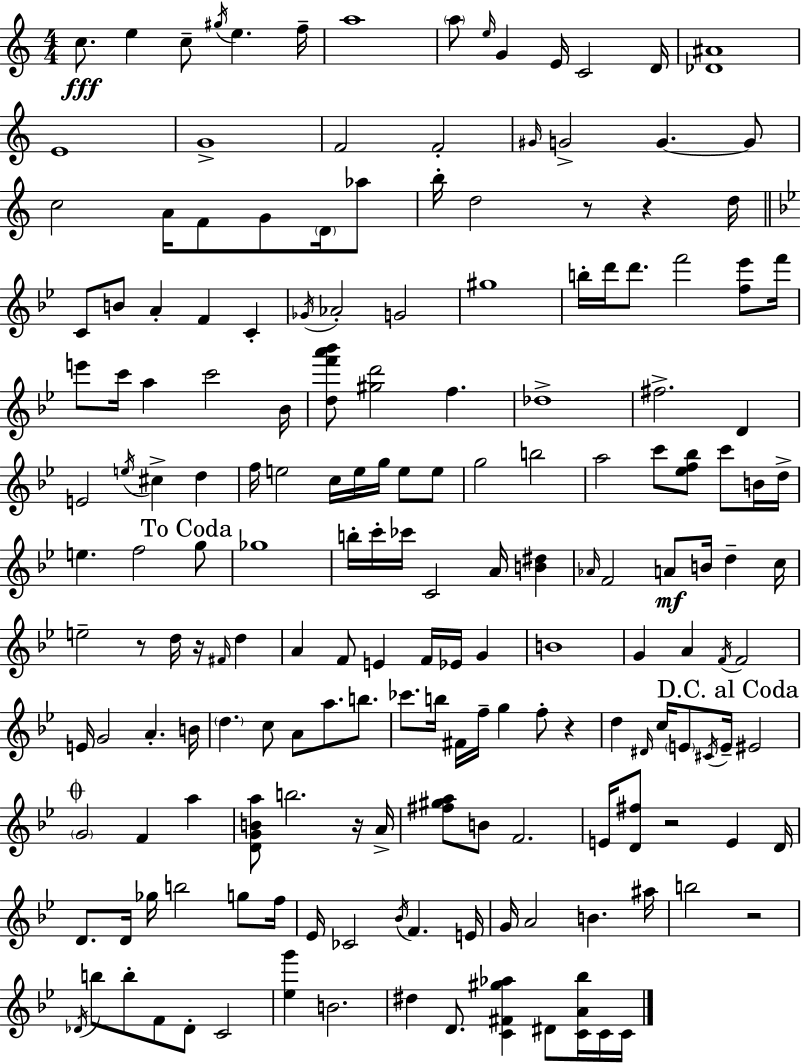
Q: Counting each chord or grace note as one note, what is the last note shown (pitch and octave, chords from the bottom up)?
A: C4